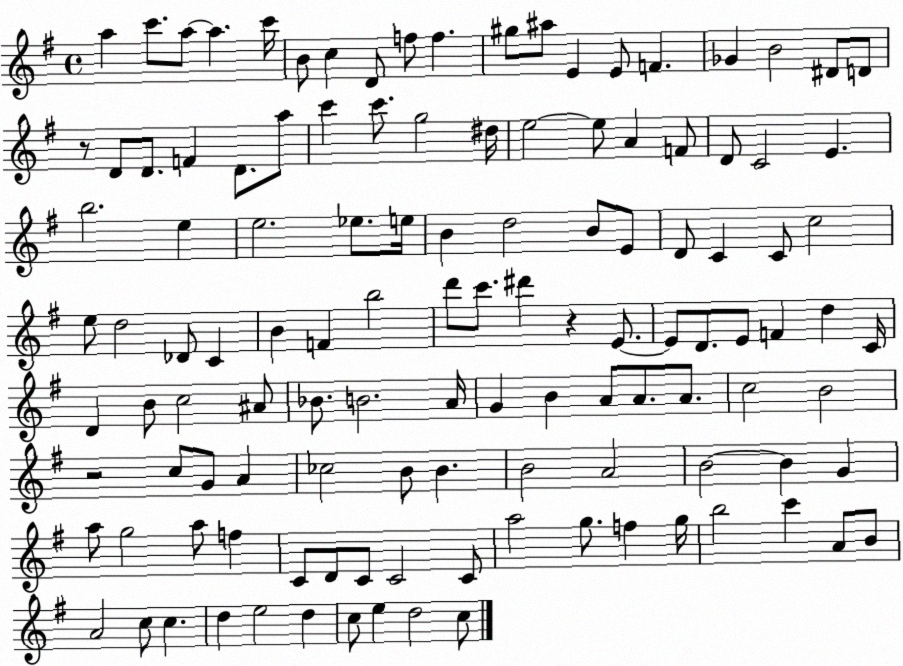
X:1
T:
M:C
L:1/8
K:G
a2 c'3/2 a- a3 c'/2 | B c2 D =f =f3 | ^g ^a E2 E =F3 | _G2 B4 ^D =D |
z D D3/2 =F2 D3/2 a | c'2 c'3/2 g4 ^d/2 | e4- e A2 =F | D C4 E3 |
b6 e2 | e6 _e3/2 =e/2 | B2 d4 B E | D C2 C c4 |
e d4 _D C2 | B2 =F2 b4 | d' c'3/2 ^d'2 z2 E3/2- | E D3/2 E =F2 d2 C/2 |
D2 B c4 ^A | _B3/2 =B6 A/2 | G2 B2 A A3/2 A3/2 | c4 B4 |
z4 c G A2 | _c4 B B3 | B4 A4 | B4- B2 G2 |
a g4 a =f2 | C D C C4 C | a4 g3/2 =f2 g/2 | b4 c'2 A B |
A4 c c3 | d2 e4 d2 | c e2 d4 c |]